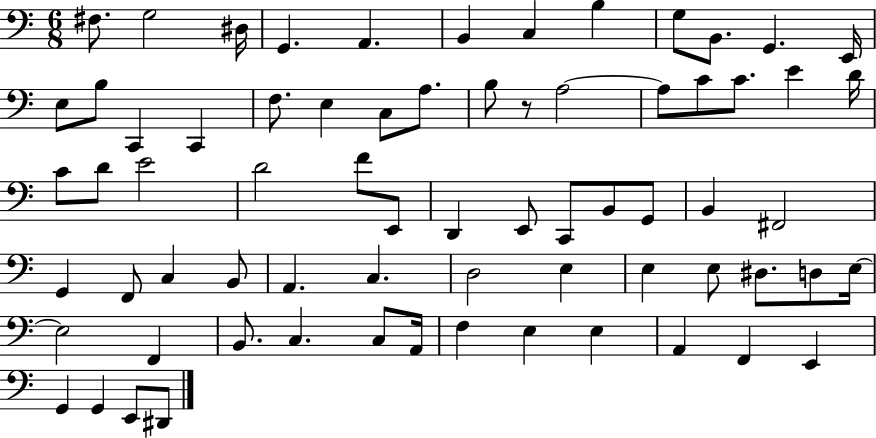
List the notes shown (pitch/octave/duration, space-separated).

F#3/e. G3/h D#3/s G2/q. A2/q. B2/q C3/q B3/q G3/e B2/e. G2/q. E2/s E3/e B3/e C2/q C2/q F3/e. E3/q C3/e A3/e. B3/e R/e A3/h A3/e C4/e C4/e. E4/q D4/s C4/e D4/e E4/h D4/h F4/e E2/e D2/q E2/e C2/e B2/e G2/e B2/q F#2/h G2/q F2/e C3/q B2/e A2/q. C3/q. D3/h E3/q E3/q E3/e D#3/e. D3/e E3/s E3/h F2/q B2/e. C3/q. C3/e A2/s F3/q E3/q E3/q A2/q F2/q E2/q G2/q G2/q E2/e D#2/e